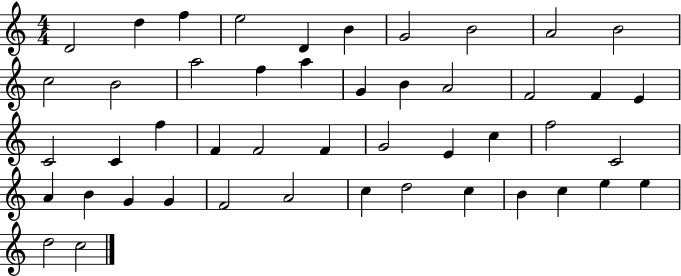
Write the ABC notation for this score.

X:1
T:
M:4/4
L:1/8
K:C
D4 d2 f2 | e4 D2 B2 | G4 B4 | A4 B4 |
c4 B4 | a4 f2 a2 | G2 B2 A4 | F4 F2 E2 |
C4 C2 f2 | F2 F4 F2 | G4 E2 c2 | f4 C4 |
A2 B2 G2 G2 | F4 A4 | c2 d4 c2 | B2 c2 e2 e2 |
d4 c4 |]